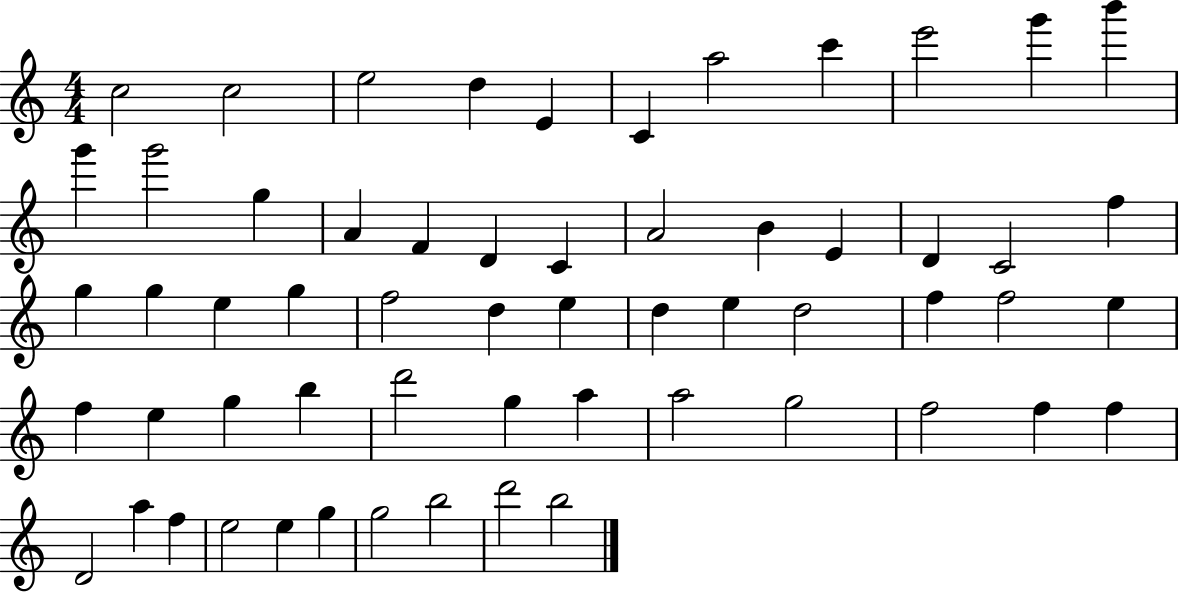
{
  \clef treble
  \numericTimeSignature
  \time 4/4
  \key c \major
  c''2 c''2 | e''2 d''4 e'4 | c'4 a''2 c'''4 | e'''2 g'''4 b'''4 | \break g'''4 g'''2 g''4 | a'4 f'4 d'4 c'4 | a'2 b'4 e'4 | d'4 c'2 f''4 | \break g''4 g''4 e''4 g''4 | f''2 d''4 e''4 | d''4 e''4 d''2 | f''4 f''2 e''4 | \break f''4 e''4 g''4 b''4 | d'''2 g''4 a''4 | a''2 g''2 | f''2 f''4 f''4 | \break d'2 a''4 f''4 | e''2 e''4 g''4 | g''2 b''2 | d'''2 b''2 | \break \bar "|."
}